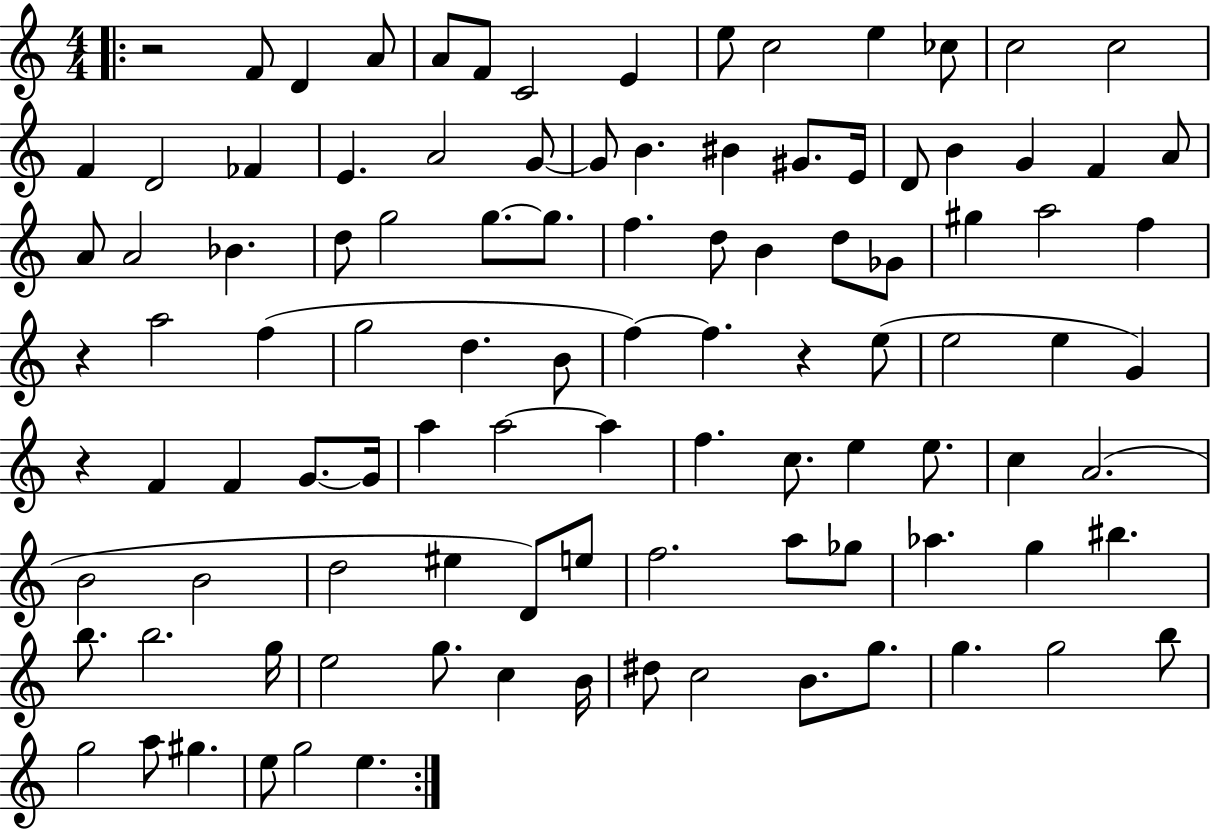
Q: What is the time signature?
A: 4/4